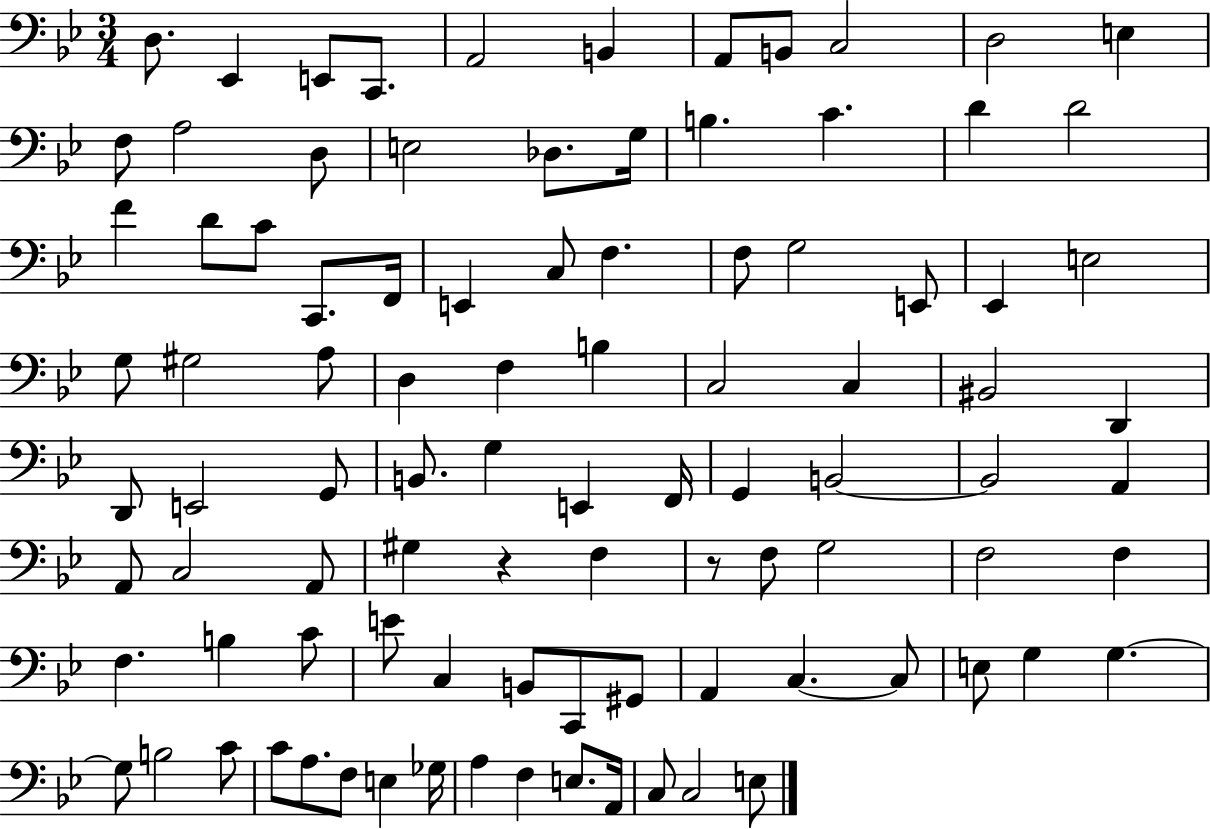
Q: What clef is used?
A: bass